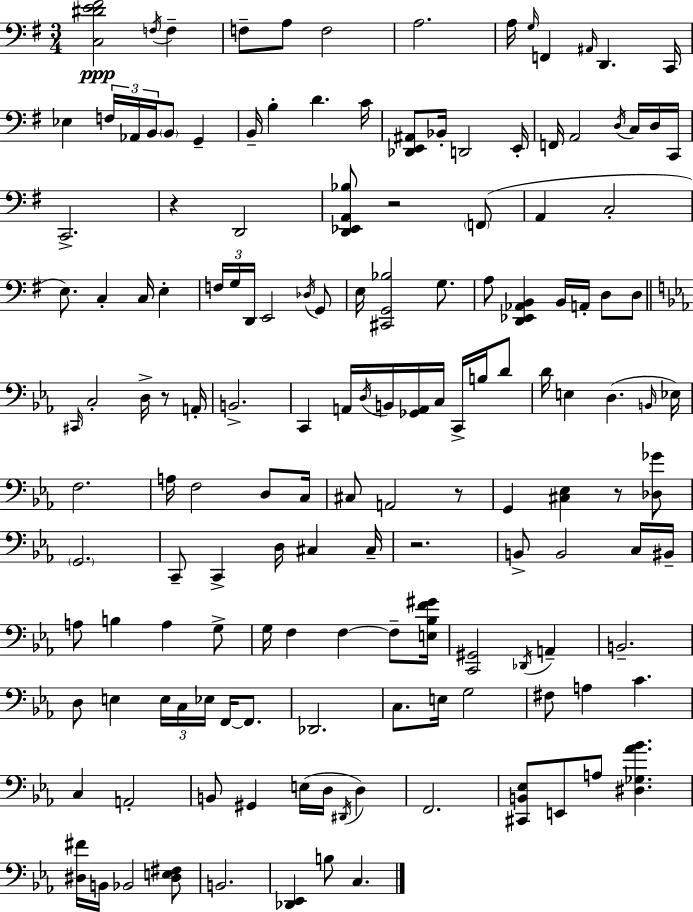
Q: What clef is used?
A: bass